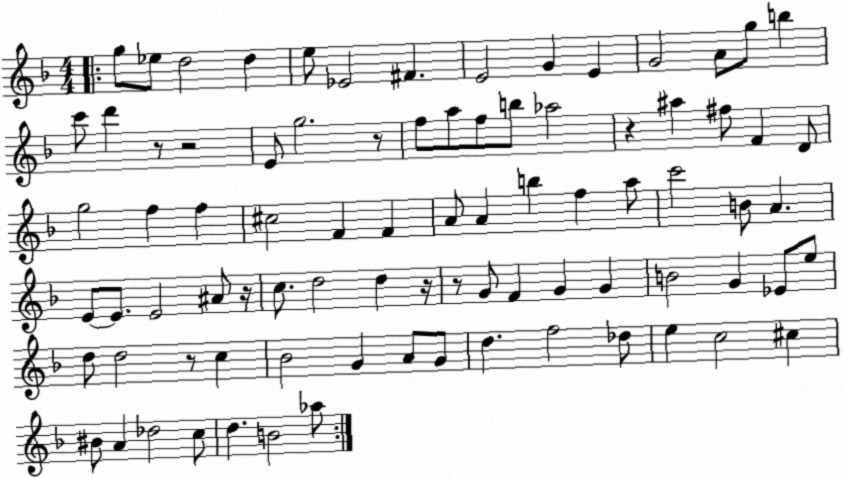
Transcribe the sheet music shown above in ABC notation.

X:1
T:
M:4/4
L:1/8
K:F
|: g _e d4 d2 | e _E4 ^F3 | E4 G2 E2 | G4 A g =b2 |
c' d'2 z z4 | E g6 z | f a f =b _a4 | z2 ^a2 ^f =F2 D |
g4 f2 f2 | ^c4 F2 F2 | A A2 =b2 f2 a | c'4 =B A3 |
E- E3/2 E4 ^A z/2 | c3/2 d4 d2 z/2 | z G F2 G2 G2 | =B4 G2 _E =e |
d d4 z c2 | B4 G2 A G | d3 f4 _d | e2 c4 ^c2 |
^B A2 _d4 c | d3 =B4 _a :|